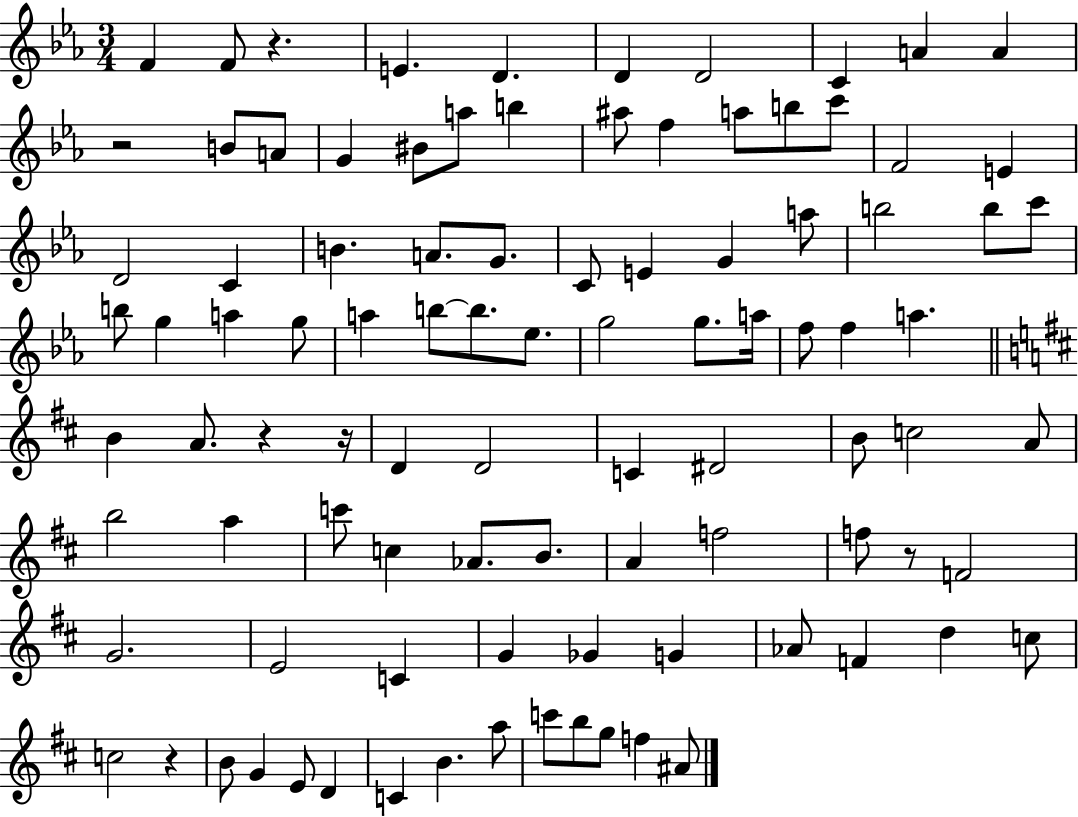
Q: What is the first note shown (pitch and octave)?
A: F4